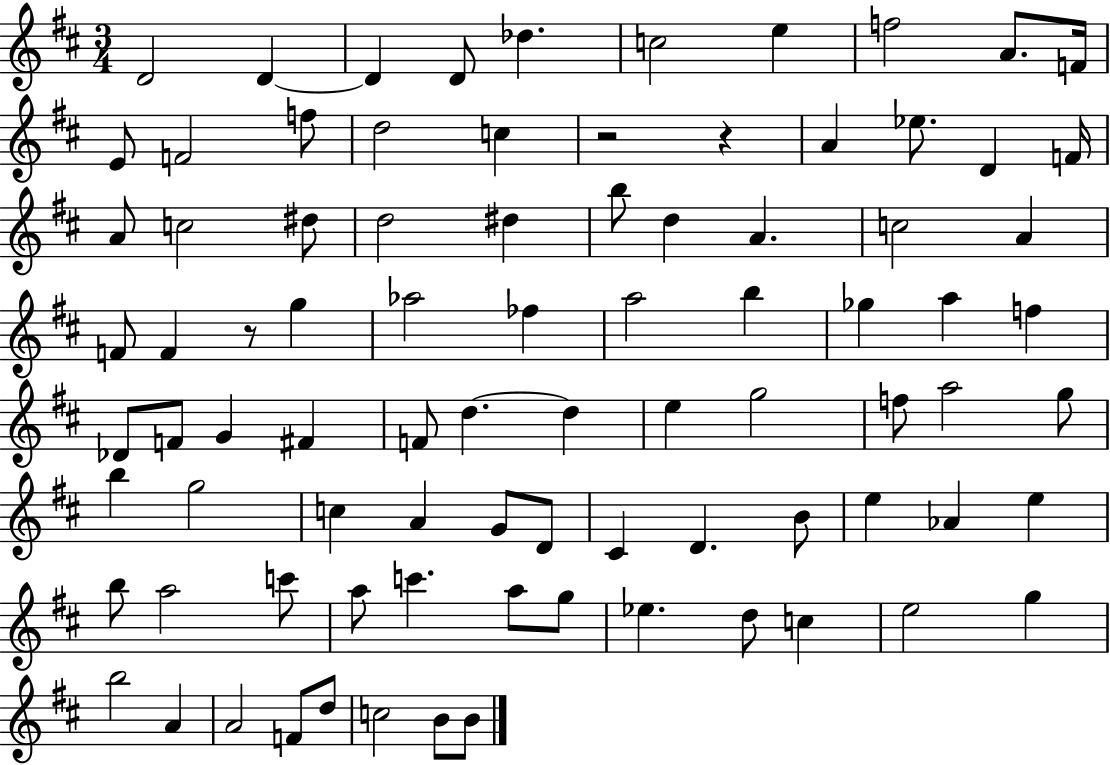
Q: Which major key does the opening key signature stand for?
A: D major